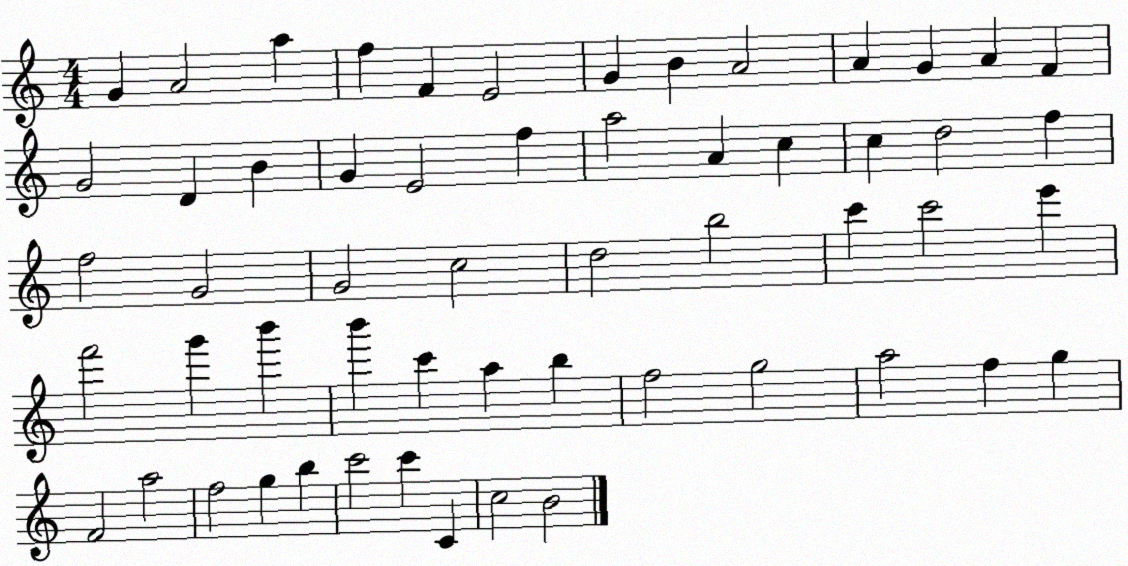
X:1
T:
M:4/4
L:1/8
K:C
G2 A4 a2 | f2 F2 E4 | G2 B2 A4 | A2 G2 A2 F2 |
G4 D2 B2 | G2 E4 f2 | a4 A2 c2 | c2 d4 f2 |
f4 G4 | G4 c4 | d4 b4 | c'2 c'4 e'2 |
f'4 g'2 b'2 | b'2 c'2 a2 b2 | f4 g4 | a4 f2 g2 |
F4 a4 | f4 g2 b2 | c'4 c'2 C2 | c4 B4 |]